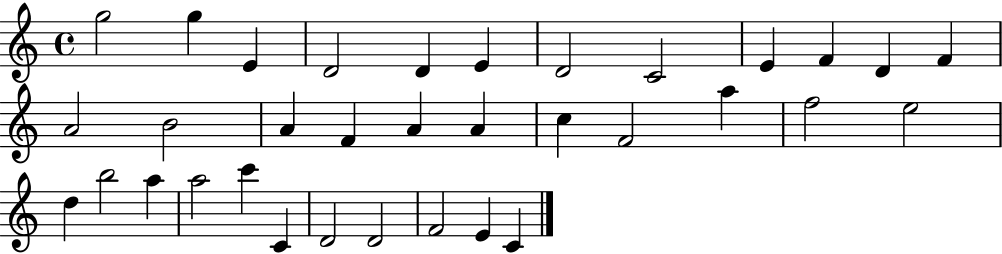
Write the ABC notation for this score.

X:1
T:
M:C
L:1/8
K:C
g4 g2 E2 | D4 D2 E2 | D4 C4 | E2 F2 D2 F2 |
A4 B4 | A2 F2 A2 A2 | c2 F4 a2 | f4 e4 |
d2 b4 a2 | a4 c'2 C2 | D4 D4 | F4 E2 C2 |]